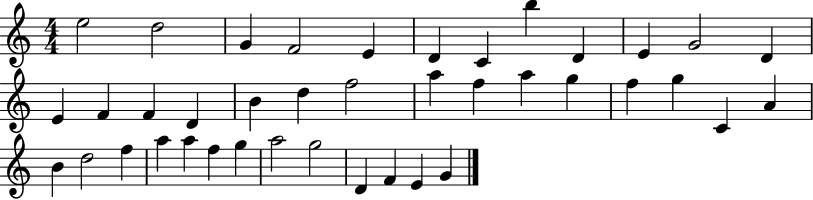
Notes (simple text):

E5/h D5/h G4/q F4/h E4/q D4/q C4/q B5/q D4/q E4/q G4/h D4/q E4/q F4/q F4/q D4/q B4/q D5/q F5/h A5/q F5/q A5/q G5/q F5/q G5/q C4/q A4/q B4/q D5/h F5/q A5/q A5/q F5/q G5/q A5/h G5/h D4/q F4/q E4/q G4/q